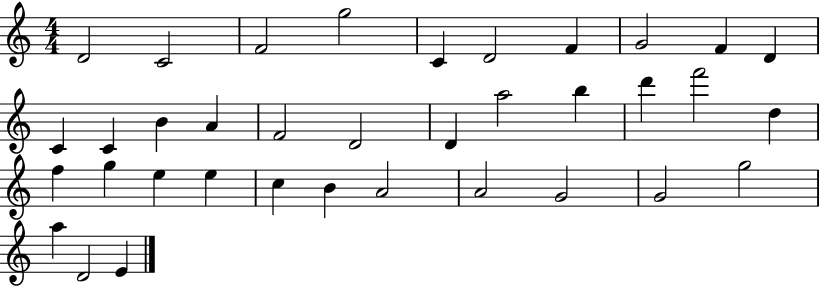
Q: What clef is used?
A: treble